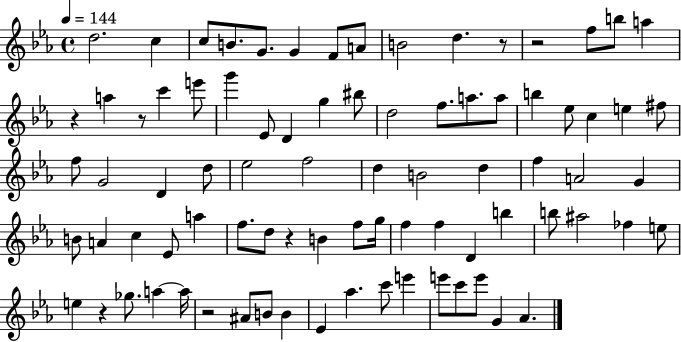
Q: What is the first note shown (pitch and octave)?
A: D5